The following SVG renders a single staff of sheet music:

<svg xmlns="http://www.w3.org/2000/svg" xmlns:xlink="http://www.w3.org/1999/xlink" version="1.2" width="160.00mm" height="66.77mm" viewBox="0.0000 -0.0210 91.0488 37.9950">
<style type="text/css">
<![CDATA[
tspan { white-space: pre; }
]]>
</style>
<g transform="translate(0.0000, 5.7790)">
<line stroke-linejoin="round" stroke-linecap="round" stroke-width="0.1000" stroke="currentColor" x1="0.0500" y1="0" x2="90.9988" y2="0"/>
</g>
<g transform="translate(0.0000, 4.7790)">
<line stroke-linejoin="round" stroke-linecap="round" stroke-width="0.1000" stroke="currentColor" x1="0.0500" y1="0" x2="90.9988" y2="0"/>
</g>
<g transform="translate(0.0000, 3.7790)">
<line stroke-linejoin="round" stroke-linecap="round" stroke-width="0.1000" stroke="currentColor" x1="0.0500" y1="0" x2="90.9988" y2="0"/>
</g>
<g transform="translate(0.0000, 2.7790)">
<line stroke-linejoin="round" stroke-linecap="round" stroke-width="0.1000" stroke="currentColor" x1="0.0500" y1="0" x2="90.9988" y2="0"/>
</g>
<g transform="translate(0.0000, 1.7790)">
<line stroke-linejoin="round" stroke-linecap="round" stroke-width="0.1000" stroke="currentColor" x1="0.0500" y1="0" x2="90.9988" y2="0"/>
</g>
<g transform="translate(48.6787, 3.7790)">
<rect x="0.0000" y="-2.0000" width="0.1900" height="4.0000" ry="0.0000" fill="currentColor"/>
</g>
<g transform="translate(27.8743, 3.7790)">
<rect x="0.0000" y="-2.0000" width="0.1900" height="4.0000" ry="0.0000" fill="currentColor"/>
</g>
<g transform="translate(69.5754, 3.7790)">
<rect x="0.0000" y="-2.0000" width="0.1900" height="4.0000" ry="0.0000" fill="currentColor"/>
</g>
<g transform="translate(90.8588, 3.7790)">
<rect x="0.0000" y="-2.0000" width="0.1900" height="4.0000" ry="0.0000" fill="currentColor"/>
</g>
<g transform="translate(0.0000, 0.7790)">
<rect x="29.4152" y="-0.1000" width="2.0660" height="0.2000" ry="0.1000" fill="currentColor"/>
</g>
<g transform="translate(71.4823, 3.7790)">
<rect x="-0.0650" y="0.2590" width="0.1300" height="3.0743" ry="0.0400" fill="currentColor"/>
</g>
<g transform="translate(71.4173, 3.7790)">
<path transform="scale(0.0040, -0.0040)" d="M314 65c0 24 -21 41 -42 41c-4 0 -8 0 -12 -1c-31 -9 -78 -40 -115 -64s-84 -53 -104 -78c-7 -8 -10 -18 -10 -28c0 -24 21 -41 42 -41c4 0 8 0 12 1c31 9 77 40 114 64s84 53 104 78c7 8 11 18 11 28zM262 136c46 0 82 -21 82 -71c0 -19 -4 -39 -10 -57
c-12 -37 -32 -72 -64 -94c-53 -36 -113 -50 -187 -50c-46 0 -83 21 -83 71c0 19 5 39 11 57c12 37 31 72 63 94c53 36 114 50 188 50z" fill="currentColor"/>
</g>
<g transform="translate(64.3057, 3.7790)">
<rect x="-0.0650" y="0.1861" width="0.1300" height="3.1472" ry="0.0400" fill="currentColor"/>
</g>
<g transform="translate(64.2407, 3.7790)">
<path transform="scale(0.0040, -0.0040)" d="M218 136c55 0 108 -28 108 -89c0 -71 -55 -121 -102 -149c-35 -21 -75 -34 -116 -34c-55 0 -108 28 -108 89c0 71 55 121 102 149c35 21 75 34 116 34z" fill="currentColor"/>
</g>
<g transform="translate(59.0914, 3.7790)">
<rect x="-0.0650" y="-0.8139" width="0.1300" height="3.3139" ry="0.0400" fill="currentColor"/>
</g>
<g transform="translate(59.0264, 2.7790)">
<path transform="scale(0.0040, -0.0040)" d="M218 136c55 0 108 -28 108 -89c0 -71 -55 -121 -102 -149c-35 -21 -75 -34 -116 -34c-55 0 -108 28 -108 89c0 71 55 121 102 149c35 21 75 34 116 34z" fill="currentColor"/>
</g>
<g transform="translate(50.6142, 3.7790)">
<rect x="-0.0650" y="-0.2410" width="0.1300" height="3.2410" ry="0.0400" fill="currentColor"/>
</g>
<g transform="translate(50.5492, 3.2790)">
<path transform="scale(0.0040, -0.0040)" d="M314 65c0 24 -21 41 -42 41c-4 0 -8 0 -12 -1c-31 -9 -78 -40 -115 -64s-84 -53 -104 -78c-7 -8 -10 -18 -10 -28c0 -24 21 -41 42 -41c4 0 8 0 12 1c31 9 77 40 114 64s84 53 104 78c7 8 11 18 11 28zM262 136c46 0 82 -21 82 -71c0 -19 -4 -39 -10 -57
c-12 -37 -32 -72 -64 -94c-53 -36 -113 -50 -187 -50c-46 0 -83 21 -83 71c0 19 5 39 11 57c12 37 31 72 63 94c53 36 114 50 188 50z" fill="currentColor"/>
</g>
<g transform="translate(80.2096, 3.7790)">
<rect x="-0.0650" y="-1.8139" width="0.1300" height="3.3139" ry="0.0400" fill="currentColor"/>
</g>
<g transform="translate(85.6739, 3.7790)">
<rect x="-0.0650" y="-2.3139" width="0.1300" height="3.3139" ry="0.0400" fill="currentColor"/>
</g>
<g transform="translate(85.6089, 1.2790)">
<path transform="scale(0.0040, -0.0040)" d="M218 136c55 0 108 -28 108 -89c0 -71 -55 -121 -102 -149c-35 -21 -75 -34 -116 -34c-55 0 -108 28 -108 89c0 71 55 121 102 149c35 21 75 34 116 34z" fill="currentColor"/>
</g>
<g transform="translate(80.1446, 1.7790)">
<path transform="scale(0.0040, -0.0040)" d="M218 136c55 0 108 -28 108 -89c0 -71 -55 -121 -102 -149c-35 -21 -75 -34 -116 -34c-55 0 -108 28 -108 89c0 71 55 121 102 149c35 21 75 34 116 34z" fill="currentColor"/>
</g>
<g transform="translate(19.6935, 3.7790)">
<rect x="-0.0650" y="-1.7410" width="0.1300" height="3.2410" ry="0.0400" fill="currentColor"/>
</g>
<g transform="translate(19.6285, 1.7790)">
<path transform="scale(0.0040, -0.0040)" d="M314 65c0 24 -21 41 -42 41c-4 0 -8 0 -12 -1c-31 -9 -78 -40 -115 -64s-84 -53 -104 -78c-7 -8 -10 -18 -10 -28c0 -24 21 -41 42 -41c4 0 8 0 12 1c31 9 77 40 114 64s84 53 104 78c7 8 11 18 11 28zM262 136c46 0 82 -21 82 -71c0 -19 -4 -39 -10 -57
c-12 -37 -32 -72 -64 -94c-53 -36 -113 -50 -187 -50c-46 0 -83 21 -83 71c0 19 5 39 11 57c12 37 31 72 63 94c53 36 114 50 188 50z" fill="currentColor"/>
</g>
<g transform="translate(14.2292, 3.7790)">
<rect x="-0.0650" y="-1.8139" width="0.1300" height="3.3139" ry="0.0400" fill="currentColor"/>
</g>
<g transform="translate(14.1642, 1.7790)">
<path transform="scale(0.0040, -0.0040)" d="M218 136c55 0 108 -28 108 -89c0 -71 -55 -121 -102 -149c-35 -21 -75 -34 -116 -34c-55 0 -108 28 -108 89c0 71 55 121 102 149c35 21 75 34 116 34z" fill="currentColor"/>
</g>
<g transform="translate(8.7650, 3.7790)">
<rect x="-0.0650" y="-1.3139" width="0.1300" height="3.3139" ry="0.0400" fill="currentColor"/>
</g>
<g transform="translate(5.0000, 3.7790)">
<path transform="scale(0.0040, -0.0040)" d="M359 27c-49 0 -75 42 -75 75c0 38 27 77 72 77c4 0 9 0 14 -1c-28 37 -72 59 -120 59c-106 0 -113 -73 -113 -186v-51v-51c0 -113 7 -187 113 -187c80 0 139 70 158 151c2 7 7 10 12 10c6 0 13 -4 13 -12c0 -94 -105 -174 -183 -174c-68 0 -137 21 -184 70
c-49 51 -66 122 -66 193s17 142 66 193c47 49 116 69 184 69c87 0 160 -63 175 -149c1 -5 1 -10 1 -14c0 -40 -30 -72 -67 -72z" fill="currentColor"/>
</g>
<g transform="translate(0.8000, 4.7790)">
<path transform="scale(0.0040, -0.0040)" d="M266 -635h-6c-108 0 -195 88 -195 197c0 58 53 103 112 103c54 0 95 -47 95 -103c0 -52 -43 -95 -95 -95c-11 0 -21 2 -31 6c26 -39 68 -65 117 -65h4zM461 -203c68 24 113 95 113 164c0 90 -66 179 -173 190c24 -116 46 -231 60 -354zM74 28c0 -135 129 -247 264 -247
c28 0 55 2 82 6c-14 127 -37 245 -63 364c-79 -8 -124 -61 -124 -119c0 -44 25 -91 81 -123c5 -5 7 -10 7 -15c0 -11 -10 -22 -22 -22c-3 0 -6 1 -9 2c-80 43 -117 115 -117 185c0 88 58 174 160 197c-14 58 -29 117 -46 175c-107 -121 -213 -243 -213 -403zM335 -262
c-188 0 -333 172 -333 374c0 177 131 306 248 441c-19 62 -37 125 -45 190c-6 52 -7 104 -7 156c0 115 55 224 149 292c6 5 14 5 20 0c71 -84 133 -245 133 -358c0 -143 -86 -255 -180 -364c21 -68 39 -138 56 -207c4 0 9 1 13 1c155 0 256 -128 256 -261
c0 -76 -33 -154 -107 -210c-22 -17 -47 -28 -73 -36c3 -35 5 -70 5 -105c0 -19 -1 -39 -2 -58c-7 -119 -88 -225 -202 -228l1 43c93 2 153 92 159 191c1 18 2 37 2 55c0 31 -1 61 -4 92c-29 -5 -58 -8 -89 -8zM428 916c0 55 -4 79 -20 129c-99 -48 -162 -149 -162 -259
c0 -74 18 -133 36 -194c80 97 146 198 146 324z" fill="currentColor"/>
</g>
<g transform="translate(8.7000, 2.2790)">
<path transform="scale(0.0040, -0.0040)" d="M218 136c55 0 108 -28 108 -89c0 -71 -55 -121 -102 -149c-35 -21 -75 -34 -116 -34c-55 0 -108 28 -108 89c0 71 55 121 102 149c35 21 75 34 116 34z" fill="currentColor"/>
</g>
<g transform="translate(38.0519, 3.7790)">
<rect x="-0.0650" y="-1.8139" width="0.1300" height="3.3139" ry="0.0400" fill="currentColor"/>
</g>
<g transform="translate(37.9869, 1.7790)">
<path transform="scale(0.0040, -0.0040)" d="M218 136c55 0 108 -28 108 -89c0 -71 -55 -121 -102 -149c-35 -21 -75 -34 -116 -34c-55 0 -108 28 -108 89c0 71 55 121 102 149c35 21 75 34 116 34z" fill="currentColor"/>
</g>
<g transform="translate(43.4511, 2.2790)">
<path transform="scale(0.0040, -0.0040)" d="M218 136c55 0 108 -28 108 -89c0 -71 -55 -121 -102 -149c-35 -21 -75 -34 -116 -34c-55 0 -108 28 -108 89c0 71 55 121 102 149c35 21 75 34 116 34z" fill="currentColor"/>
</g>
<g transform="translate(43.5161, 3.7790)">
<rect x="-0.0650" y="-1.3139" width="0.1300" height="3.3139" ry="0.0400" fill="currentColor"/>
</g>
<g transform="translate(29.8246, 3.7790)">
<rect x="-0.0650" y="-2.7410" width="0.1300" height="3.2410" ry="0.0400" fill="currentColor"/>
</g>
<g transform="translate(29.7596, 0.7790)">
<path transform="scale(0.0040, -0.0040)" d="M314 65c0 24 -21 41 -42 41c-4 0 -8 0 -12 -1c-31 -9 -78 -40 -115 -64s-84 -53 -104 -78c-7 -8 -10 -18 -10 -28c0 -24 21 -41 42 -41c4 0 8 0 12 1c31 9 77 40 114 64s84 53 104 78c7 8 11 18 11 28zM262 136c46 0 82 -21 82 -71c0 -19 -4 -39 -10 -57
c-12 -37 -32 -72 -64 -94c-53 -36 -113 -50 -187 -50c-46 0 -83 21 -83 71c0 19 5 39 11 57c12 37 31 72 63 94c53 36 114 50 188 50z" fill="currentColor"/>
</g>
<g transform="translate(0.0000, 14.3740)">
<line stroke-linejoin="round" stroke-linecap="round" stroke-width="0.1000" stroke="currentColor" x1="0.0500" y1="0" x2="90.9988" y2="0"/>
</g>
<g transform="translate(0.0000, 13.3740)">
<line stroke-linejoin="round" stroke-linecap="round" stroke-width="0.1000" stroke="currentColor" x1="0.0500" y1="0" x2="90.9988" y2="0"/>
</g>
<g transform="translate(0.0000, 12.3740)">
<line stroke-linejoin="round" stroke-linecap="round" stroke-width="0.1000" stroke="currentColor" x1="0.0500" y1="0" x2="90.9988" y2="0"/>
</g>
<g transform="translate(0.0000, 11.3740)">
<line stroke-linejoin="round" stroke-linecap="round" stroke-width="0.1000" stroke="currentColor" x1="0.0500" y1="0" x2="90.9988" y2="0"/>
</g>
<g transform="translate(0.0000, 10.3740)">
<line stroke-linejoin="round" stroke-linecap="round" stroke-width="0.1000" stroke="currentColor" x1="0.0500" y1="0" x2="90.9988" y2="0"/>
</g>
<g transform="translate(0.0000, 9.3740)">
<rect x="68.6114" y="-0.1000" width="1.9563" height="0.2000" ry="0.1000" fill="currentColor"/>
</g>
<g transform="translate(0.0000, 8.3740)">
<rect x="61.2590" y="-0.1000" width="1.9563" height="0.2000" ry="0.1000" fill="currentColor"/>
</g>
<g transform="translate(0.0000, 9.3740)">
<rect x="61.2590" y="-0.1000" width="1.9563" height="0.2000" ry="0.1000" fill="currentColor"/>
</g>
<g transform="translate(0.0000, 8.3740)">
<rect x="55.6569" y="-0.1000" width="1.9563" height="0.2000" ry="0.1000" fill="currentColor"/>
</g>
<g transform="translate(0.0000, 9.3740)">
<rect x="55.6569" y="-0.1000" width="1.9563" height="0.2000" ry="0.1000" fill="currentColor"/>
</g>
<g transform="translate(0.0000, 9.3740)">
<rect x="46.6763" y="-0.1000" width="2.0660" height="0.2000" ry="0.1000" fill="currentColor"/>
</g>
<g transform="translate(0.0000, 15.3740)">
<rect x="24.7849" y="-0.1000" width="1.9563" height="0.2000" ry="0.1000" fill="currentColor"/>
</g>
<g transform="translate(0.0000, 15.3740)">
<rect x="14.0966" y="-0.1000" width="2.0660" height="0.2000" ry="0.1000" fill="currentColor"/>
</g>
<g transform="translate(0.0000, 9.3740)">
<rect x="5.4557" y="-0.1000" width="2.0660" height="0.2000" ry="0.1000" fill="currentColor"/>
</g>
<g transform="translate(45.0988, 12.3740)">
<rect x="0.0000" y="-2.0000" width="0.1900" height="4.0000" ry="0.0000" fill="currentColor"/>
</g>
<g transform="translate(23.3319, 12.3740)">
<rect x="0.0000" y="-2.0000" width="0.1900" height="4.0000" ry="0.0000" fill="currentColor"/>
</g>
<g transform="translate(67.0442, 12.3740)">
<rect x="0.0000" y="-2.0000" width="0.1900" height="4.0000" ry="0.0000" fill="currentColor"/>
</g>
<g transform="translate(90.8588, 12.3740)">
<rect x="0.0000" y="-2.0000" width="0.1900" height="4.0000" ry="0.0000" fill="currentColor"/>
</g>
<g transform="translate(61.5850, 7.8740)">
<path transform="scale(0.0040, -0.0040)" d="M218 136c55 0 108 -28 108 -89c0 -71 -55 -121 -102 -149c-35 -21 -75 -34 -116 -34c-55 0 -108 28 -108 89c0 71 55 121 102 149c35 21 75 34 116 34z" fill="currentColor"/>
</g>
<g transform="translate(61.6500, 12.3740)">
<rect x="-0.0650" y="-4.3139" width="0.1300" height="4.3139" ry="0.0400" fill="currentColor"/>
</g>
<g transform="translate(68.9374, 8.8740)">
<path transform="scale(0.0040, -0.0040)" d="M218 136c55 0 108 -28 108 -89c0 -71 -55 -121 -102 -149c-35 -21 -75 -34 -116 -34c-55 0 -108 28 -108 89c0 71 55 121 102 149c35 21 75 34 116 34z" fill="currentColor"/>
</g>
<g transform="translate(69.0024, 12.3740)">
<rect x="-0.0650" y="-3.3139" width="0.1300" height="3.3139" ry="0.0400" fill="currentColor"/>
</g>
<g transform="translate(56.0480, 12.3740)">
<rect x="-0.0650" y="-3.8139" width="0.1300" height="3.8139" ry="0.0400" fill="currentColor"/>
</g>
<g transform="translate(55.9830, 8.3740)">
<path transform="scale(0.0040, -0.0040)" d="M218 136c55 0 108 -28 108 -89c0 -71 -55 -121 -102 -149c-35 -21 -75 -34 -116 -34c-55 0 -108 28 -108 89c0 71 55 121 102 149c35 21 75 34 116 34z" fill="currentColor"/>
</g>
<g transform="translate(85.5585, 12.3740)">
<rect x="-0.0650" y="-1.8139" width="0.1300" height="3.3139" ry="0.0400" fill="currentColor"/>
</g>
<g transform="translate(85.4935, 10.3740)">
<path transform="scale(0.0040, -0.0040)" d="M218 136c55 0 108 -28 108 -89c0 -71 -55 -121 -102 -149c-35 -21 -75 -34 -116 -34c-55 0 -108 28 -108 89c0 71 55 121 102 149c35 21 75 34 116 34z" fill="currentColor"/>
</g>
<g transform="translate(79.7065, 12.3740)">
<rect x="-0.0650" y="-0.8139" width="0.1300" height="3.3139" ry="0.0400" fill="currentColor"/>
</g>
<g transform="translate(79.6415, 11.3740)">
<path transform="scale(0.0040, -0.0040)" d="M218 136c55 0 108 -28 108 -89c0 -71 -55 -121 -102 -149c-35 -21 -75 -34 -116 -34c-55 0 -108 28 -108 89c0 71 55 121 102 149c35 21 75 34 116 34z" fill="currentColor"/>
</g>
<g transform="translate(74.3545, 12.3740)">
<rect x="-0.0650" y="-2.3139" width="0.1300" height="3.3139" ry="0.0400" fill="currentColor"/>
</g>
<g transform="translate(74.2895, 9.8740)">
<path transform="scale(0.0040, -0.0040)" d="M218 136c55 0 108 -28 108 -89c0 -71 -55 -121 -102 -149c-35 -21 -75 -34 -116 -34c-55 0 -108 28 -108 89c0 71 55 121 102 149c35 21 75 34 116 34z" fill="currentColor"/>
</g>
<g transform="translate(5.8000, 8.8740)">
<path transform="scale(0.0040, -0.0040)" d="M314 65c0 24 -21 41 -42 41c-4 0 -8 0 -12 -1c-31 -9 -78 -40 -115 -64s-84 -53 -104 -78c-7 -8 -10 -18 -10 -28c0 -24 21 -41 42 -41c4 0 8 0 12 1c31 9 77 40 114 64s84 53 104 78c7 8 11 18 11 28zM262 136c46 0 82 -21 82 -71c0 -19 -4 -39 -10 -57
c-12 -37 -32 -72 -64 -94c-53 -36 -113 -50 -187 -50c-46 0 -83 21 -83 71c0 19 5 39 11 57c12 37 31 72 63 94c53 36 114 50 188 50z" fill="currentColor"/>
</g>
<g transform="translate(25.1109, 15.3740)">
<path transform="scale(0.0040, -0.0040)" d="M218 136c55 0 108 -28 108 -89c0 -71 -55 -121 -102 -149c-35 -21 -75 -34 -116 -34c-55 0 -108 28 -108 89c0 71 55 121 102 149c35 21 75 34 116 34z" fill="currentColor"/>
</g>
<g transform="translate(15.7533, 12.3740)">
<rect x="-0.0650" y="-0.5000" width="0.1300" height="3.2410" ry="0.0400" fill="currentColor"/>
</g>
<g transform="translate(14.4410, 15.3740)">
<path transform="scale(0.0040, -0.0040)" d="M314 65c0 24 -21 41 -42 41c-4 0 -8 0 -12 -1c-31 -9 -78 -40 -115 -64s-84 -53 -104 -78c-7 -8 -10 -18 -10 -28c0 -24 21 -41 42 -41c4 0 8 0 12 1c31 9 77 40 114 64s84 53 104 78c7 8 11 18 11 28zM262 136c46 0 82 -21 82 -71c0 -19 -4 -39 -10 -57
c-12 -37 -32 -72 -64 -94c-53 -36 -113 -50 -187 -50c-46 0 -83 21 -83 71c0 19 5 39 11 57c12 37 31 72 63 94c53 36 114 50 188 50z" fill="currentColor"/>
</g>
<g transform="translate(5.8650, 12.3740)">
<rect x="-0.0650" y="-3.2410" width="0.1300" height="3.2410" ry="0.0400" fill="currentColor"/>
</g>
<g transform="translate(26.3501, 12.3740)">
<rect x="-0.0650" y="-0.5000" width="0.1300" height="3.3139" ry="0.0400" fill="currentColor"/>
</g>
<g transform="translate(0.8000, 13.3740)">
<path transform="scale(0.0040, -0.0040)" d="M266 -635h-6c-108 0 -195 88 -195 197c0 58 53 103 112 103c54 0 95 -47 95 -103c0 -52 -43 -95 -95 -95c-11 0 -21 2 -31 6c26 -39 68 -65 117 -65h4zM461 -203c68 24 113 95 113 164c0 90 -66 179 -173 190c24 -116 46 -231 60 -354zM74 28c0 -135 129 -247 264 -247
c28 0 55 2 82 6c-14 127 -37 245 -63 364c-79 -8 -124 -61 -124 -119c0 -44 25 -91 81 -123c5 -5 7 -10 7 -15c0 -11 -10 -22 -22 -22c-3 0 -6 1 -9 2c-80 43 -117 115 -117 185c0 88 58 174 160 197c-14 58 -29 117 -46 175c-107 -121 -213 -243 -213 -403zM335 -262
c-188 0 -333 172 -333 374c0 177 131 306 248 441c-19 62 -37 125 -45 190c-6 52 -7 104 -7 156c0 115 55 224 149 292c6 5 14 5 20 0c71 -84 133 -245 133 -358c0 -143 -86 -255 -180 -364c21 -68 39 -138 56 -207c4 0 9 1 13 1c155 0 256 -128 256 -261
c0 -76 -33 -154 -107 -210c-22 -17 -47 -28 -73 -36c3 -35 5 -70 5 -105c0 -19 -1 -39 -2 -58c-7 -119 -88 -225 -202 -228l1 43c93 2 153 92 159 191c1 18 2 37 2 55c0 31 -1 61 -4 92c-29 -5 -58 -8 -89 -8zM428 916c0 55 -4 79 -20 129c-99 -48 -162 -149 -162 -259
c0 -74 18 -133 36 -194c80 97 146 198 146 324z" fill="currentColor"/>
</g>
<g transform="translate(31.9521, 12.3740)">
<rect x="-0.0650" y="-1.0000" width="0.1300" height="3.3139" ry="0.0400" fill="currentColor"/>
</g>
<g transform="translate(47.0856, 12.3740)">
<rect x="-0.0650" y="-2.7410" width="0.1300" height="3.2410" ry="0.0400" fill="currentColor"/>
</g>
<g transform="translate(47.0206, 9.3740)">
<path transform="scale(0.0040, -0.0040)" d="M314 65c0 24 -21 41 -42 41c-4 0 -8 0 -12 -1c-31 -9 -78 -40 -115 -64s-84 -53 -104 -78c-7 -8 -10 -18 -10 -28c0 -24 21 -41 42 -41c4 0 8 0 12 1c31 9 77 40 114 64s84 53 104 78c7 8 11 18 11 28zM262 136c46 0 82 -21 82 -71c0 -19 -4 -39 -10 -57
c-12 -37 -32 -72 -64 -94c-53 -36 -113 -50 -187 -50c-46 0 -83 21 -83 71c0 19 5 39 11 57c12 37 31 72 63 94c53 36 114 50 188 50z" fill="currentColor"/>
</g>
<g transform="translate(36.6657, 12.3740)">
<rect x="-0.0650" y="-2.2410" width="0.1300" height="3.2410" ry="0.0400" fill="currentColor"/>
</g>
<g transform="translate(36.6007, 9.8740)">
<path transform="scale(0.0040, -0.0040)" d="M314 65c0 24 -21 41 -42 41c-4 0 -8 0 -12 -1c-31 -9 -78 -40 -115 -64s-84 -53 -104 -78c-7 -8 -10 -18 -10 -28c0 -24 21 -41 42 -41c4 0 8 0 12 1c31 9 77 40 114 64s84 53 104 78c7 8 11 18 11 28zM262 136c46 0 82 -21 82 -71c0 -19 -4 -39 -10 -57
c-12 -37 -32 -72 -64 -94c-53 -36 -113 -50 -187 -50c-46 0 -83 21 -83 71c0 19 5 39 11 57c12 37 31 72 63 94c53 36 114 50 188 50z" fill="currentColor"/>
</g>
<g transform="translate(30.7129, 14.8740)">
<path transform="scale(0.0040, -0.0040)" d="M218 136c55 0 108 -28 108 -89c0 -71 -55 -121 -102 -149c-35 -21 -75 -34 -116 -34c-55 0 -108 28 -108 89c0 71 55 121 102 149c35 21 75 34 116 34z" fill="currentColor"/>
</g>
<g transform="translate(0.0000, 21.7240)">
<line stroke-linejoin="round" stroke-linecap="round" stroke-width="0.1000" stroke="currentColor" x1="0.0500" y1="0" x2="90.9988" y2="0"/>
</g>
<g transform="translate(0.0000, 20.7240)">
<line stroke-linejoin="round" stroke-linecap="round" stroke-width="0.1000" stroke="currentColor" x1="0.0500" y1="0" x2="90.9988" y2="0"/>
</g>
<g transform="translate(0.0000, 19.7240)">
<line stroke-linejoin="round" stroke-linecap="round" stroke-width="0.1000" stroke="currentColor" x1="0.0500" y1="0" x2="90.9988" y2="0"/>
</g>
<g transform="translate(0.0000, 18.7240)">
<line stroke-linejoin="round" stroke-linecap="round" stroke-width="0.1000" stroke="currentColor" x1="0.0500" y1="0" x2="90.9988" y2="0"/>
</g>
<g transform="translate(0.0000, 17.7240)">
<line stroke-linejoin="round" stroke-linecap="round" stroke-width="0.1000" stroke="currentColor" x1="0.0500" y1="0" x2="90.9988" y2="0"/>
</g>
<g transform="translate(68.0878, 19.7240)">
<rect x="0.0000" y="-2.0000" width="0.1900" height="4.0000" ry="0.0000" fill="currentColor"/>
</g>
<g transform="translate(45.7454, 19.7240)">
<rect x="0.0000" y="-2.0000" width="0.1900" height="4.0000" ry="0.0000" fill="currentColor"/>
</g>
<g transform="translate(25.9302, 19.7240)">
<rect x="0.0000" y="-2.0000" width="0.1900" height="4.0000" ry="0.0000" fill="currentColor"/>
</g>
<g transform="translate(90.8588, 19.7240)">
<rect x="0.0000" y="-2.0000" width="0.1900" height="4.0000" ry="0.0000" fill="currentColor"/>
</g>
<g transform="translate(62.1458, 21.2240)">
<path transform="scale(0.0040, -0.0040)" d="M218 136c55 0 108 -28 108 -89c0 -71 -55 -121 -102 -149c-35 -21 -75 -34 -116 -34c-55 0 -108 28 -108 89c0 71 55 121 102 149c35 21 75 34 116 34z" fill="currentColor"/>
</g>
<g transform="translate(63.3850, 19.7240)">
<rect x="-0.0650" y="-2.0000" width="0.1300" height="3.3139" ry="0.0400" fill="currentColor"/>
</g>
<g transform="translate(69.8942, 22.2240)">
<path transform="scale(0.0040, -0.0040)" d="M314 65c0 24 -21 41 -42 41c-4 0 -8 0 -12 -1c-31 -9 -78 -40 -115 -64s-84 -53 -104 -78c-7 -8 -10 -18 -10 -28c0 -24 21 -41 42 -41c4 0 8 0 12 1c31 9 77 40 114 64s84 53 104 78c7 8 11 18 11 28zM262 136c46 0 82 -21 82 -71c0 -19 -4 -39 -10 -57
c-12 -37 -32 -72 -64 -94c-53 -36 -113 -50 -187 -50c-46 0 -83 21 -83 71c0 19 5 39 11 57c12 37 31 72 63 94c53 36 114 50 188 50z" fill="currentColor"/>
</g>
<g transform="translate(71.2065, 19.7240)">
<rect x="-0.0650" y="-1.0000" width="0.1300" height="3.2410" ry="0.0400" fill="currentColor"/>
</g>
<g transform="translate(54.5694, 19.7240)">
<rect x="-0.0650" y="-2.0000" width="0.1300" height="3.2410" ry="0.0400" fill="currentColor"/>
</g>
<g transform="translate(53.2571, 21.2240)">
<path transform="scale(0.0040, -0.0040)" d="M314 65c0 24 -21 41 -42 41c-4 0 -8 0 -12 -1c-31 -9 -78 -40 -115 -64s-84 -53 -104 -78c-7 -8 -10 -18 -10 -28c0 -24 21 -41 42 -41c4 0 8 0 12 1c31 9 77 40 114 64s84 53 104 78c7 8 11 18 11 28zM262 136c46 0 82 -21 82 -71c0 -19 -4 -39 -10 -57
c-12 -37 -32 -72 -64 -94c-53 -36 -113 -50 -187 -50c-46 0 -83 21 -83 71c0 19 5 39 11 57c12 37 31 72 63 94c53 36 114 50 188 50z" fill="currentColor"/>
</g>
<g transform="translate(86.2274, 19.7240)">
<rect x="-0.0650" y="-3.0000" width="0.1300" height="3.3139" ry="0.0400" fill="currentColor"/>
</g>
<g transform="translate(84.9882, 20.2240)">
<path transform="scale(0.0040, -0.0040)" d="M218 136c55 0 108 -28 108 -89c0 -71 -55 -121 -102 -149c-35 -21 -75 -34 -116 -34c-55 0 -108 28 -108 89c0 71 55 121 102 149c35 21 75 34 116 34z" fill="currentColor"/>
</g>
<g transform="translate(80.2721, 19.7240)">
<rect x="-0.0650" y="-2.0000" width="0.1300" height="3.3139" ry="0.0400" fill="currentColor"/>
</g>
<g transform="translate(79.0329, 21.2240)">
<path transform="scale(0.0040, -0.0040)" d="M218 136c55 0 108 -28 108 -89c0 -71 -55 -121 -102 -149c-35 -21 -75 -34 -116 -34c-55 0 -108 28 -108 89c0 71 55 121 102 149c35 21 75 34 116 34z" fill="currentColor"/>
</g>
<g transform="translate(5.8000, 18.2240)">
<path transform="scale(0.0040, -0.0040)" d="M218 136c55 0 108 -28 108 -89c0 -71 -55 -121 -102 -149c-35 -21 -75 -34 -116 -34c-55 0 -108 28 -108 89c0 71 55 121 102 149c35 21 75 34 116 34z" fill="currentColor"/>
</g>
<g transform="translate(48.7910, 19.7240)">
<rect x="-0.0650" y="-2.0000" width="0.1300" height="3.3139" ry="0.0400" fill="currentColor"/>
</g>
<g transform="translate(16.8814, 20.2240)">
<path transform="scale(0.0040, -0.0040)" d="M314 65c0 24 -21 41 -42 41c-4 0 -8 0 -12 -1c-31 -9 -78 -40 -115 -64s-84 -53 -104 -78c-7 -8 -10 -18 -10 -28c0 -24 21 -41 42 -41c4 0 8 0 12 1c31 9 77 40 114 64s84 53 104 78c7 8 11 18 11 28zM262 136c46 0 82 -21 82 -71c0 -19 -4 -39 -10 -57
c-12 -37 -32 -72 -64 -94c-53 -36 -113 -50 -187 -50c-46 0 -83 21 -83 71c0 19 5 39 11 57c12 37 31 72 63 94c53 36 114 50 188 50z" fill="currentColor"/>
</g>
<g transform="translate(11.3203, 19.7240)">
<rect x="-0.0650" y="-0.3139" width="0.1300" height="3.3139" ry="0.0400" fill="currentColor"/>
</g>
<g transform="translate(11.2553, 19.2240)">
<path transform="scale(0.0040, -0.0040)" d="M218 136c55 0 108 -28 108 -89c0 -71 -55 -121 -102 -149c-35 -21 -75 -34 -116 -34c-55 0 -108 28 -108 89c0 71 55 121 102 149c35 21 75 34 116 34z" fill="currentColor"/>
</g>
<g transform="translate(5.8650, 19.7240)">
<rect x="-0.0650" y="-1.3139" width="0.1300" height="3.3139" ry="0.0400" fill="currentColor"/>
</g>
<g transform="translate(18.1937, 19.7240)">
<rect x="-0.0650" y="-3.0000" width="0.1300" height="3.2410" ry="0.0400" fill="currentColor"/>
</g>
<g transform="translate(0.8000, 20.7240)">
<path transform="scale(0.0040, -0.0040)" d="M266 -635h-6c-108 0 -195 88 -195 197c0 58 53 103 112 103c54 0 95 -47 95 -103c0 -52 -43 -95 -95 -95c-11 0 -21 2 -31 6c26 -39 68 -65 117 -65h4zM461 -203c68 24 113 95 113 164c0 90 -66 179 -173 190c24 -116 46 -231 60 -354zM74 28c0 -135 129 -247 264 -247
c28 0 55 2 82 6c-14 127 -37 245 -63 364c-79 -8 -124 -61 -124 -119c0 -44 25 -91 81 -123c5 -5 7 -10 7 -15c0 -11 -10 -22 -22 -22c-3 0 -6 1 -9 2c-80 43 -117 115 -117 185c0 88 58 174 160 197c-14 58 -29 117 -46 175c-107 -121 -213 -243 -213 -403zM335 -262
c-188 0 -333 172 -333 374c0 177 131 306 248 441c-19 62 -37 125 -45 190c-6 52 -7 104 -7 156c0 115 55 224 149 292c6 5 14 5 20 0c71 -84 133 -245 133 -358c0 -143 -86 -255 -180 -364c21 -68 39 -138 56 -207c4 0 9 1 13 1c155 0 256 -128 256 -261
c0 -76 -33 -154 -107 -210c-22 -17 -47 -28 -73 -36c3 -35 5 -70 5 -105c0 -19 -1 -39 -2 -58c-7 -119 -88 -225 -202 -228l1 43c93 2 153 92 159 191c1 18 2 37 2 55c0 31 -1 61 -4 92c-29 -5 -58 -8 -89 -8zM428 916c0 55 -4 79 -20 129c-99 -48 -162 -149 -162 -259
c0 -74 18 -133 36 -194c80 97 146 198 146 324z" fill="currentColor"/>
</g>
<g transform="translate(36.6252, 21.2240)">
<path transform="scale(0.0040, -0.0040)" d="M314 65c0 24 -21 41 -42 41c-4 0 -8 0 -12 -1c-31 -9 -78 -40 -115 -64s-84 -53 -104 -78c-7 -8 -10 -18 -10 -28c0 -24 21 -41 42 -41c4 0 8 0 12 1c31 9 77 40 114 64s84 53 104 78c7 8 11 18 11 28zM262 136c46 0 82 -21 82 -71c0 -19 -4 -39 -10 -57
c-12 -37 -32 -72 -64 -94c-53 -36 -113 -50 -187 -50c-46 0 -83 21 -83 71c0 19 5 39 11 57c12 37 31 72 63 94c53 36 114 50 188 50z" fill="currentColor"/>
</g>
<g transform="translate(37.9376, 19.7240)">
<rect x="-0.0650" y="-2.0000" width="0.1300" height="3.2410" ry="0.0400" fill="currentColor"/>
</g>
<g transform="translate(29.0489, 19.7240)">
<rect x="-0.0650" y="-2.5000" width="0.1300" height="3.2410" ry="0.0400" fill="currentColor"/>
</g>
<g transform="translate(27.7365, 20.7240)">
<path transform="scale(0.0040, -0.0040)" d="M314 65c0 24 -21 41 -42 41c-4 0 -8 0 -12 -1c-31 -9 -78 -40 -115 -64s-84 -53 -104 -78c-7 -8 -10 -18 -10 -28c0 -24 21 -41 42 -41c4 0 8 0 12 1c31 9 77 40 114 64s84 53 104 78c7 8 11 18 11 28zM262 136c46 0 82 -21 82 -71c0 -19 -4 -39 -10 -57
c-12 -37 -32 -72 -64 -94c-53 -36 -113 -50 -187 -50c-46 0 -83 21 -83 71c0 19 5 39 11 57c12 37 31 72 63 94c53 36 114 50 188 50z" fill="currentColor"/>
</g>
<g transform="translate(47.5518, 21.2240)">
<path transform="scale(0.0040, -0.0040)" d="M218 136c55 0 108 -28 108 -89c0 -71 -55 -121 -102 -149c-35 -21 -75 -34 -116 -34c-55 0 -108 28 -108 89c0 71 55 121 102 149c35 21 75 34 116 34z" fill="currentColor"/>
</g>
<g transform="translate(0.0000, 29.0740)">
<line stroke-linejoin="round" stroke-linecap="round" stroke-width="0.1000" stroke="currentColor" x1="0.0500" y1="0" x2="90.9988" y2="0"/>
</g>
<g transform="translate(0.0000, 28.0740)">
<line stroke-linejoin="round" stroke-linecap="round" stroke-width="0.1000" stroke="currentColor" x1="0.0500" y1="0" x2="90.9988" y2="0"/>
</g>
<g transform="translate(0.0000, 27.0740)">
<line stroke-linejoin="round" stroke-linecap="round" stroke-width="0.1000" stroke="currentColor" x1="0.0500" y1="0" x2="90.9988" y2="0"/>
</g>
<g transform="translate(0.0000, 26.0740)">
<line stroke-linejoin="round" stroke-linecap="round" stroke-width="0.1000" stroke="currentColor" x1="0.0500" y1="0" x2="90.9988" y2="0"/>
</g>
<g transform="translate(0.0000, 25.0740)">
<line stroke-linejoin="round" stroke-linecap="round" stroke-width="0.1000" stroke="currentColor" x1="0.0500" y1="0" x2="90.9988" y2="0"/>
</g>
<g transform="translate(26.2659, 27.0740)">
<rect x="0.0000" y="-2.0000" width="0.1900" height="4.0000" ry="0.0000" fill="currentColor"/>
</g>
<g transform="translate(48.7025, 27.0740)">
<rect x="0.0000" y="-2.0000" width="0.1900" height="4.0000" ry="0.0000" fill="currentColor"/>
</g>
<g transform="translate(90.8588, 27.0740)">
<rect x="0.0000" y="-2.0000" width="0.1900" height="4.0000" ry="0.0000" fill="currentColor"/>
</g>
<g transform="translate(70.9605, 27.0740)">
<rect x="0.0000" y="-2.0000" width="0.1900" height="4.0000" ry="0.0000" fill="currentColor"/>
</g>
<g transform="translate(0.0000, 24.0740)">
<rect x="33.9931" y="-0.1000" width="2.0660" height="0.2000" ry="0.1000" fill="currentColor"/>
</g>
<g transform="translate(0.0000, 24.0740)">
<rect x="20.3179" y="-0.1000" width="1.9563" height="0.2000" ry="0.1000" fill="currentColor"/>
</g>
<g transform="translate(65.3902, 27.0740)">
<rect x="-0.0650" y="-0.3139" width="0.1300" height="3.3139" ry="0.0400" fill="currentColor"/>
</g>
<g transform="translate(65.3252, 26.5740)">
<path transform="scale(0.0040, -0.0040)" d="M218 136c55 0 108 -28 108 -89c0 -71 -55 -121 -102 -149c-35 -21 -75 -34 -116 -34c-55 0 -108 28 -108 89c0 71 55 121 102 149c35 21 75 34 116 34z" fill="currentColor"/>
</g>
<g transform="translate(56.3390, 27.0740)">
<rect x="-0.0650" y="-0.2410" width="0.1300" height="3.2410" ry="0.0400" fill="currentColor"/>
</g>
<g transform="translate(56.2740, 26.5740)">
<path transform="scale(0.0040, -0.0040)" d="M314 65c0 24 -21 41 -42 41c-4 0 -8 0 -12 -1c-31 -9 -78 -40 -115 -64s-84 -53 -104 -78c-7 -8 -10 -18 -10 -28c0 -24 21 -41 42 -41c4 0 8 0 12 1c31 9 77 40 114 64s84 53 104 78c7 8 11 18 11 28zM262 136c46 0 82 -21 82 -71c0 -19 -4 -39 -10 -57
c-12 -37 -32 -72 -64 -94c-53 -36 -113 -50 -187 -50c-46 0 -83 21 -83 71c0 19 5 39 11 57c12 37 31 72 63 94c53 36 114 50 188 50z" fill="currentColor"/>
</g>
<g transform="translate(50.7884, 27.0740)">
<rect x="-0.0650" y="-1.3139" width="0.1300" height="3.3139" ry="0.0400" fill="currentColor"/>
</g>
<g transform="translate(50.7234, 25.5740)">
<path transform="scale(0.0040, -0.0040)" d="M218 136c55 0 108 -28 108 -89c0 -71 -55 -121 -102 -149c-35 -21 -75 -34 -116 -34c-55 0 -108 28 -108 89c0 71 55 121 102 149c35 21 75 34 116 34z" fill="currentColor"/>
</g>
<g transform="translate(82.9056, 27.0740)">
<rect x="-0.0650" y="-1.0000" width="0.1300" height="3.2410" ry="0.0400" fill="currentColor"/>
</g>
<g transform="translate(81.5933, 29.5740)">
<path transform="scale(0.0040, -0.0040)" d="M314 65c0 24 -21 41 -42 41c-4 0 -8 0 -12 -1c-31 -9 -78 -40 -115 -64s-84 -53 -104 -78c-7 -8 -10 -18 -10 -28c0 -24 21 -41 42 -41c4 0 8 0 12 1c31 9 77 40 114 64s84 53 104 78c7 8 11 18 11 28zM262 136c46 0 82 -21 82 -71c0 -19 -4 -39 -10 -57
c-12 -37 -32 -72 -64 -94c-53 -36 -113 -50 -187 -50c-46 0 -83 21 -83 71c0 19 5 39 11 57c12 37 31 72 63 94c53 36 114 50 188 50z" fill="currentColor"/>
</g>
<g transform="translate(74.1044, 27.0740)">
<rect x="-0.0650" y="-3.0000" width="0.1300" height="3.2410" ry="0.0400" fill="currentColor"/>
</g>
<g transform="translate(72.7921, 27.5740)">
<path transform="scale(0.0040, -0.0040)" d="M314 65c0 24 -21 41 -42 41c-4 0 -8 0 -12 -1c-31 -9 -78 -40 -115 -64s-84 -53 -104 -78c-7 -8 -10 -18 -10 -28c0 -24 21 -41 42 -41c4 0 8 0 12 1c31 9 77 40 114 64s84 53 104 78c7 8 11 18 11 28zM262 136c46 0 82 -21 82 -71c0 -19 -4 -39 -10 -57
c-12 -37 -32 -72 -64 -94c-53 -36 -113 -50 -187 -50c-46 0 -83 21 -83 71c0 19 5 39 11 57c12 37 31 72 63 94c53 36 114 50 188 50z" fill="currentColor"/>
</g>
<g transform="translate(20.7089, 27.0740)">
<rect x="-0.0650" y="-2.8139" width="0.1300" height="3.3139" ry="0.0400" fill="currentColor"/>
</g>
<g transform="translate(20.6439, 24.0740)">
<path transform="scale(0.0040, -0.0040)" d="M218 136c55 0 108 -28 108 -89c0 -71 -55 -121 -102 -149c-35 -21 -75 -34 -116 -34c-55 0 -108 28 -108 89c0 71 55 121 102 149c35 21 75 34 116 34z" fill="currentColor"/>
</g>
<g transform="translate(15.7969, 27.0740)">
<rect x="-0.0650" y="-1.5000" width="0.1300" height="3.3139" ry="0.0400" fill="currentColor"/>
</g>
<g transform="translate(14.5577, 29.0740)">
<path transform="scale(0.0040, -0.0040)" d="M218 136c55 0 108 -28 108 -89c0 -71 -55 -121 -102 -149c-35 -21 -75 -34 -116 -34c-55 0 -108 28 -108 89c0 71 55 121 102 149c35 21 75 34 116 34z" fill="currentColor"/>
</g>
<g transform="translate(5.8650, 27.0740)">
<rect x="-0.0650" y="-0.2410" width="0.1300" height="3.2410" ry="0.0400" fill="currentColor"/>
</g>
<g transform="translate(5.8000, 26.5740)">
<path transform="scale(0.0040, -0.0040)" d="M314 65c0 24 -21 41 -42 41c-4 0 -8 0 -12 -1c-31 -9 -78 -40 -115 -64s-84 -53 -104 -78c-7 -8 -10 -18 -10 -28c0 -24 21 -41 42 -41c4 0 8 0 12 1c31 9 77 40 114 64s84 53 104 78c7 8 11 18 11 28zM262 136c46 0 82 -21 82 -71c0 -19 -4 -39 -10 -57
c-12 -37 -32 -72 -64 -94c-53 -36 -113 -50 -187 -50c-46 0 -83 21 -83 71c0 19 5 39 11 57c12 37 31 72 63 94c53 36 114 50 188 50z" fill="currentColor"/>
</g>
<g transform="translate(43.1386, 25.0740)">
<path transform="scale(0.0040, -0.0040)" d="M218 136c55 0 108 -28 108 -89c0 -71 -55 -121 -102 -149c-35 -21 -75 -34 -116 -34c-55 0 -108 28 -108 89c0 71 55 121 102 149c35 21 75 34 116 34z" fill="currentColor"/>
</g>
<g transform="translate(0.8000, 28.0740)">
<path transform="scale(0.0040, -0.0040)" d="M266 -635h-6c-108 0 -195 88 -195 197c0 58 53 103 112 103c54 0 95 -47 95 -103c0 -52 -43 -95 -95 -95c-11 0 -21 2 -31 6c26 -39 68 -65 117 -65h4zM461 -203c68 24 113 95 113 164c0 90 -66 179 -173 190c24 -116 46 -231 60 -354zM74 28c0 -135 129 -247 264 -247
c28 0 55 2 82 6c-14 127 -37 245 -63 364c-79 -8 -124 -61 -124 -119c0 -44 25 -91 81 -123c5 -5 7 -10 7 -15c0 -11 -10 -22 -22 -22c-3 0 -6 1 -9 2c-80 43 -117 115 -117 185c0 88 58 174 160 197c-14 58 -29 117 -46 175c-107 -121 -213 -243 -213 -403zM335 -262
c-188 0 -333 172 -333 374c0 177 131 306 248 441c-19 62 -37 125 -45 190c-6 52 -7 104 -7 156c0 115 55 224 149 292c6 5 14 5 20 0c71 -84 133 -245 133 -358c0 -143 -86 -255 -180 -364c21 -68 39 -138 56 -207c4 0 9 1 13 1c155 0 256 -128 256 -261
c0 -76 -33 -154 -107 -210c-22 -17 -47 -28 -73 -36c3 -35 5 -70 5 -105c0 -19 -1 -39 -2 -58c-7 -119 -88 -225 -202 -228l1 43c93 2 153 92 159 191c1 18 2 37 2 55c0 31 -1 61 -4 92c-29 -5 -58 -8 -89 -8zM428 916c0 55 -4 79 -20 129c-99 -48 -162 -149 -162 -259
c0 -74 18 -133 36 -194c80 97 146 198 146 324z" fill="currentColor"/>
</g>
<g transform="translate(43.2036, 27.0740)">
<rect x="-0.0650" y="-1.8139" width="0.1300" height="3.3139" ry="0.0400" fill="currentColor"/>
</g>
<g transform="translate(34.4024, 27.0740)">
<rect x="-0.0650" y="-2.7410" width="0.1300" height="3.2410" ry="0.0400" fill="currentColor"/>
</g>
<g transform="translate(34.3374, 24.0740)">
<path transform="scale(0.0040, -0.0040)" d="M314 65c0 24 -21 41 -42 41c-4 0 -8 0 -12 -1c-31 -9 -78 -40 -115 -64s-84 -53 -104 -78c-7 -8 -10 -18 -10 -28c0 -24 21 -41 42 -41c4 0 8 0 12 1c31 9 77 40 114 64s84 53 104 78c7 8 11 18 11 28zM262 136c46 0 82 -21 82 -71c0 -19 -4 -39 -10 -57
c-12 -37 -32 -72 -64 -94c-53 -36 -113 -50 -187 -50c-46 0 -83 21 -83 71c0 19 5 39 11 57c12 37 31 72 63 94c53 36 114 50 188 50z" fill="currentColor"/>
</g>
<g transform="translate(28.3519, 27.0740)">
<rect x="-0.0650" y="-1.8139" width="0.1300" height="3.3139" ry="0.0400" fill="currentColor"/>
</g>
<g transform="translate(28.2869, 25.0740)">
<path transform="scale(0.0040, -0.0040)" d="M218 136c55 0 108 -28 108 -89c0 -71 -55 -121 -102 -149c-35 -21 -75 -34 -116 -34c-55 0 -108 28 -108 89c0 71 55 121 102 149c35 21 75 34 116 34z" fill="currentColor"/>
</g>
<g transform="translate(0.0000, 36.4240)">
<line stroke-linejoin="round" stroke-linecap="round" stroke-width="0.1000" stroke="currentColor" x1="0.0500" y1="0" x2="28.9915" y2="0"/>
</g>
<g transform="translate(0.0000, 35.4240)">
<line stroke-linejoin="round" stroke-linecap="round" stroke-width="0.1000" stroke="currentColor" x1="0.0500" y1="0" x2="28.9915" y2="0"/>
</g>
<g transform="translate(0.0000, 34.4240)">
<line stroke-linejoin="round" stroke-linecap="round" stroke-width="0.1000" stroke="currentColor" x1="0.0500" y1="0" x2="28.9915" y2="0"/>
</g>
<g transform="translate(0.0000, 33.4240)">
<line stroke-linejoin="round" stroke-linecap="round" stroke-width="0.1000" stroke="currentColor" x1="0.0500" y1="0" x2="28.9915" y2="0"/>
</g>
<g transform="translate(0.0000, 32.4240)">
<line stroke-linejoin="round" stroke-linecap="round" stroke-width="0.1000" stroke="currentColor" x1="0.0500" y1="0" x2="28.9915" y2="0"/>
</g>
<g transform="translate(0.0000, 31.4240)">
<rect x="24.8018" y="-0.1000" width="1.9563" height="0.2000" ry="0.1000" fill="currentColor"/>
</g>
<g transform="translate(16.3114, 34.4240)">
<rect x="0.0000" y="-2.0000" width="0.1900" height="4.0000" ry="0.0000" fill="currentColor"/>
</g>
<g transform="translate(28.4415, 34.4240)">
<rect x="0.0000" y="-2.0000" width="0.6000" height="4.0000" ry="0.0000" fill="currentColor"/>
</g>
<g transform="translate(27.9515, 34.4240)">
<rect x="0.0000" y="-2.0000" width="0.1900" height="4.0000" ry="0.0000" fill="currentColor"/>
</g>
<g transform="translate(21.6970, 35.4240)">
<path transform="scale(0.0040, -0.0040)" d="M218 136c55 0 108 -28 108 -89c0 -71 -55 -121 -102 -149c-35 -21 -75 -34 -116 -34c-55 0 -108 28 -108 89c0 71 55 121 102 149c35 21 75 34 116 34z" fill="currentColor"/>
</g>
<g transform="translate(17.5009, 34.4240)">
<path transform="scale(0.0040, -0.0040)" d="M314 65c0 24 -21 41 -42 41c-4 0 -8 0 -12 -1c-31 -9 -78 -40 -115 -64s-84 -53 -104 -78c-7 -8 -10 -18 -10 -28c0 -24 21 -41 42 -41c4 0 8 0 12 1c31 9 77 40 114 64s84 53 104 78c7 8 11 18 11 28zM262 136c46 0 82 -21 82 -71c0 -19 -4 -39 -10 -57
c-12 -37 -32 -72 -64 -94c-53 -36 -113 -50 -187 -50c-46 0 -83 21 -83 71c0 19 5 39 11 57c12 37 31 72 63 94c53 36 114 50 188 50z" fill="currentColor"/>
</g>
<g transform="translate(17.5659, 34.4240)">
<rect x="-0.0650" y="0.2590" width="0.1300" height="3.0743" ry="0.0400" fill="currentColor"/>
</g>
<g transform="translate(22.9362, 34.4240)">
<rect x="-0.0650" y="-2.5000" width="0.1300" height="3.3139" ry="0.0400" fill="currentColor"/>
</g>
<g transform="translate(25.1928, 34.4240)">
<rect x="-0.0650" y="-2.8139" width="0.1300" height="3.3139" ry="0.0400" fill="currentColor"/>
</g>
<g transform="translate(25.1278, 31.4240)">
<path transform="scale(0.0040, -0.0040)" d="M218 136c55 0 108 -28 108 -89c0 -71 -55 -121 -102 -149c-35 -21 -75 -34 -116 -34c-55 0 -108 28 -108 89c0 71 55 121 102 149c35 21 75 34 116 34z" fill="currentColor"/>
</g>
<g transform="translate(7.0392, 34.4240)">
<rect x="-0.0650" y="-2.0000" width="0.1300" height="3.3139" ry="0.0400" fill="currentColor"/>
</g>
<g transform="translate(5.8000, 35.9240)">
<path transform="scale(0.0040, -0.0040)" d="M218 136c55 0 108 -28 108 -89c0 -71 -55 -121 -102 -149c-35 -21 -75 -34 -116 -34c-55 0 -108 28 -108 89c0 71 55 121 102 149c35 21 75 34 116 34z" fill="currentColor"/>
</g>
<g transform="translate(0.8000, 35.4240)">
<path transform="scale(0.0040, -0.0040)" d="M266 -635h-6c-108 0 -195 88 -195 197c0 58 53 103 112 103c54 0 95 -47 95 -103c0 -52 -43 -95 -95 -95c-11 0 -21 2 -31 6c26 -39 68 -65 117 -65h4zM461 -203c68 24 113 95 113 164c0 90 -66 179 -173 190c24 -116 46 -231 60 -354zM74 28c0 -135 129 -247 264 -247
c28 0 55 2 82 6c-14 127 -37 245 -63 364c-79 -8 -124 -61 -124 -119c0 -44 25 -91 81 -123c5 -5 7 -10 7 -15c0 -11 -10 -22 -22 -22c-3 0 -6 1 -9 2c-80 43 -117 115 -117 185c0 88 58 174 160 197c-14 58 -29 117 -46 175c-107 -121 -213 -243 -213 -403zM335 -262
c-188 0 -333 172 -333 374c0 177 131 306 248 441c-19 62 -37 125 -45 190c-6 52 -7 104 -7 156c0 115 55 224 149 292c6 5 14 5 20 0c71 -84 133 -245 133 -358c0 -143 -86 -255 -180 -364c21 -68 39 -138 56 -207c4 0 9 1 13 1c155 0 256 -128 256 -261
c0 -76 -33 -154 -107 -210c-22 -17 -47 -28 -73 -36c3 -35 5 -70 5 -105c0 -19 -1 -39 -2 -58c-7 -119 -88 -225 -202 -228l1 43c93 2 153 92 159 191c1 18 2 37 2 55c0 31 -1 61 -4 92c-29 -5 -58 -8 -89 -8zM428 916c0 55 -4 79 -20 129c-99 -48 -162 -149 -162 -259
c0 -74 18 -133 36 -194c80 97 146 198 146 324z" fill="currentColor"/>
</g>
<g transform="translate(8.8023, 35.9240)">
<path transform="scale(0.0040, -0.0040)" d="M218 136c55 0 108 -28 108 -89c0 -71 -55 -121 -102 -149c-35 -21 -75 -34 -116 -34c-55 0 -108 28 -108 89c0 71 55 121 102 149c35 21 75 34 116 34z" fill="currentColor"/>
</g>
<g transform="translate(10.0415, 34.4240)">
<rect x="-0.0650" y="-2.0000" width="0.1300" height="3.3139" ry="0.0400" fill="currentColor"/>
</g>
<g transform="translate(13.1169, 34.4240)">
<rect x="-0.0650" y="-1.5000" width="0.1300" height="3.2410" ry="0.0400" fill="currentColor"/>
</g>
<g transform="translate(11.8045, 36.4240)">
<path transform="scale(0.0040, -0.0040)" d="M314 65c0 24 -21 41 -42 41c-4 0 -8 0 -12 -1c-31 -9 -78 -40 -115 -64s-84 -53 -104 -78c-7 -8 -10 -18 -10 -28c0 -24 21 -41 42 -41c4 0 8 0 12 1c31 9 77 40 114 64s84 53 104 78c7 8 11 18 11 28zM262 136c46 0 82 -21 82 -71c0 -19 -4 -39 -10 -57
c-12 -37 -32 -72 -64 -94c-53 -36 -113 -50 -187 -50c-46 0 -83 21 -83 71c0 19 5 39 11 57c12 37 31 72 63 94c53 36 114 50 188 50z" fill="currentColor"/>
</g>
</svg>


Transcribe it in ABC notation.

X:1
T:
M:C
L:1/8
K:C
e2 f2 f4 | a4 f2 e2 | c4 d2 B2 | B4 f2 g2 |
b4 C4 | C2 D2 g4 | a4 c'2 d'2 | b2 g2 d2 f2 |
e2 c2 A4 | G4 F4 | F2 F4 F2 | D4 F2 A2 |
c4 E2 a2 | f2 a4 f2 | e2 c4 c2 | A4 D4 |
F2 F2 E4 | B4 G2 a2 |]